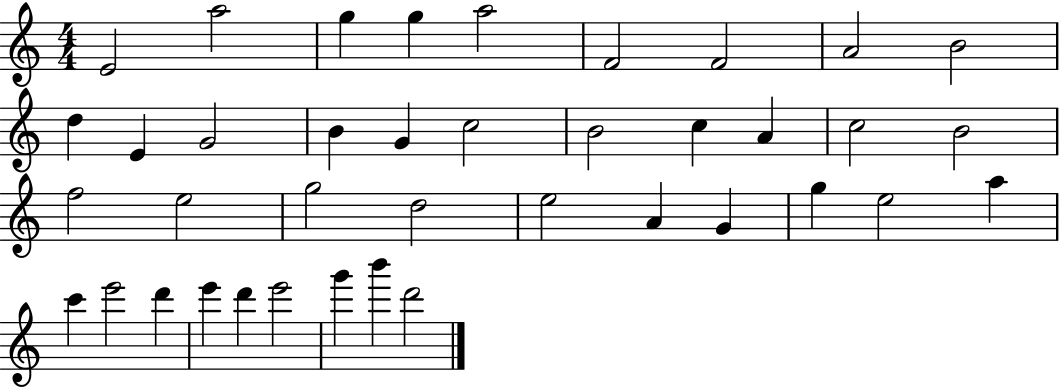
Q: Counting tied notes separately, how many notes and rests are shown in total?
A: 39